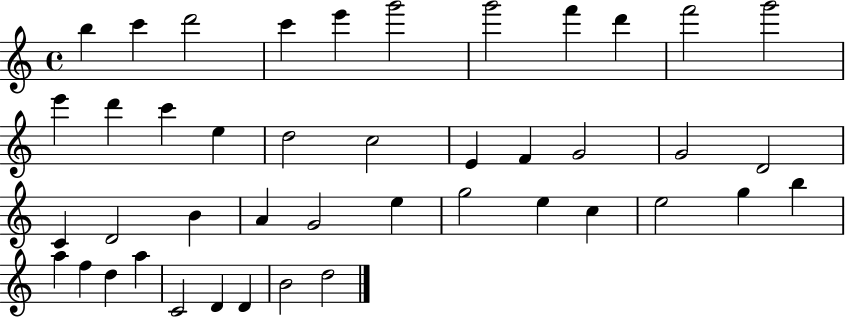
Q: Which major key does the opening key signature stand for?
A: C major